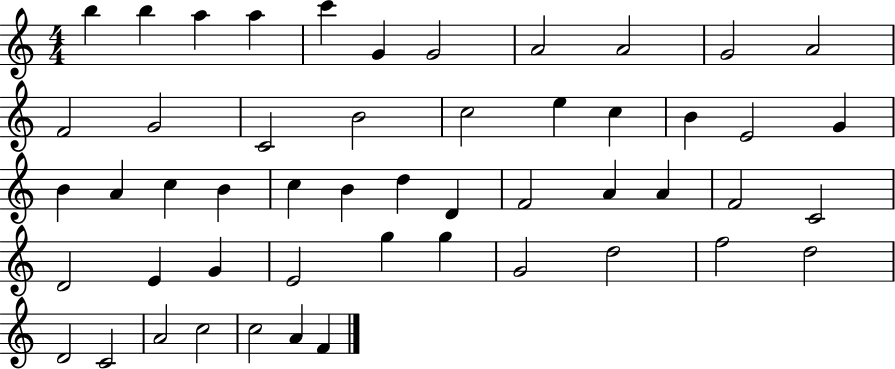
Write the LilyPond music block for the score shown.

{
  \clef treble
  \numericTimeSignature
  \time 4/4
  \key c \major
  b''4 b''4 a''4 a''4 | c'''4 g'4 g'2 | a'2 a'2 | g'2 a'2 | \break f'2 g'2 | c'2 b'2 | c''2 e''4 c''4 | b'4 e'2 g'4 | \break b'4 a'4 c''4 b'4 | c''4 b'4 d''4 d'4 | f'2 a'4 a'4 | f'2 c'2 | \break d'2 e'4 g'4 | e'2 g''4 g''4 | g'2 d''2 | f''2 d''2 | \break d'2 c'2 | a'2 c''2 | c''2 a'4 f'4 | \bar "|."
}